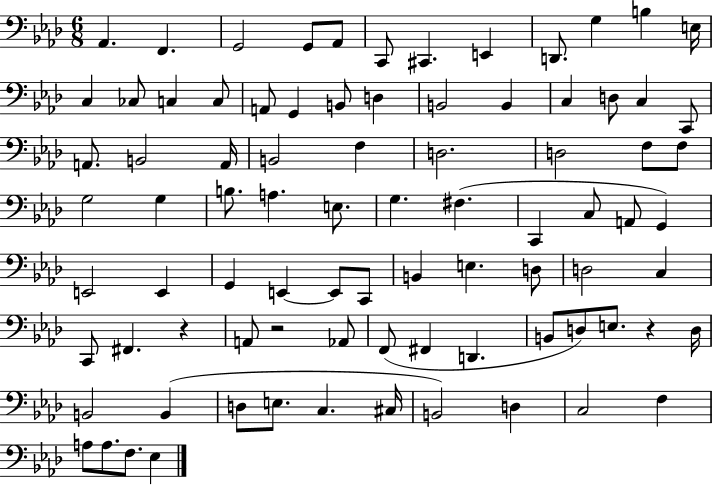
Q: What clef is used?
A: bass